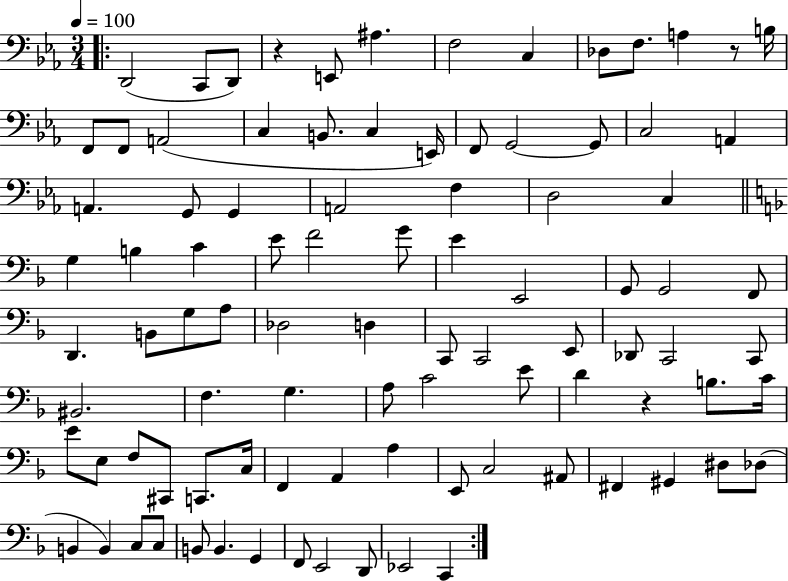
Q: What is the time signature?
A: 3/4